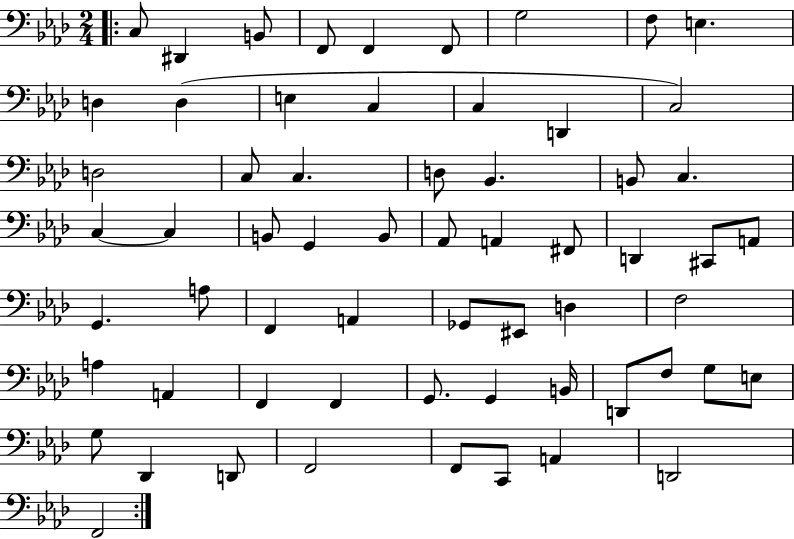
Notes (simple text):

C3/e D#2/q B2/e F2/e F2/q F2/e G3/h F3/e E3/q. D3/q D3/q E3/q C3/q C3/q D2/q C3/h D3/h C3/e C3/q. D3/e Bb2/q. B2/e C3/q. C3/q C3/q B2/e G2/q B2/e Ab2/e A2/q F#2/e D2/q C#2/e A2/e G2/q. A3/e F2/q A2/q Gb2/e E#2/e D3/q F3/h A3/q A2/q F2/q F2/q G2/e. G2/q B2/s D2/e F3/e G3/e E3/e G3/e Db2/q D2/e F2/h F2/e C2/e A2/q D2/h F2/h